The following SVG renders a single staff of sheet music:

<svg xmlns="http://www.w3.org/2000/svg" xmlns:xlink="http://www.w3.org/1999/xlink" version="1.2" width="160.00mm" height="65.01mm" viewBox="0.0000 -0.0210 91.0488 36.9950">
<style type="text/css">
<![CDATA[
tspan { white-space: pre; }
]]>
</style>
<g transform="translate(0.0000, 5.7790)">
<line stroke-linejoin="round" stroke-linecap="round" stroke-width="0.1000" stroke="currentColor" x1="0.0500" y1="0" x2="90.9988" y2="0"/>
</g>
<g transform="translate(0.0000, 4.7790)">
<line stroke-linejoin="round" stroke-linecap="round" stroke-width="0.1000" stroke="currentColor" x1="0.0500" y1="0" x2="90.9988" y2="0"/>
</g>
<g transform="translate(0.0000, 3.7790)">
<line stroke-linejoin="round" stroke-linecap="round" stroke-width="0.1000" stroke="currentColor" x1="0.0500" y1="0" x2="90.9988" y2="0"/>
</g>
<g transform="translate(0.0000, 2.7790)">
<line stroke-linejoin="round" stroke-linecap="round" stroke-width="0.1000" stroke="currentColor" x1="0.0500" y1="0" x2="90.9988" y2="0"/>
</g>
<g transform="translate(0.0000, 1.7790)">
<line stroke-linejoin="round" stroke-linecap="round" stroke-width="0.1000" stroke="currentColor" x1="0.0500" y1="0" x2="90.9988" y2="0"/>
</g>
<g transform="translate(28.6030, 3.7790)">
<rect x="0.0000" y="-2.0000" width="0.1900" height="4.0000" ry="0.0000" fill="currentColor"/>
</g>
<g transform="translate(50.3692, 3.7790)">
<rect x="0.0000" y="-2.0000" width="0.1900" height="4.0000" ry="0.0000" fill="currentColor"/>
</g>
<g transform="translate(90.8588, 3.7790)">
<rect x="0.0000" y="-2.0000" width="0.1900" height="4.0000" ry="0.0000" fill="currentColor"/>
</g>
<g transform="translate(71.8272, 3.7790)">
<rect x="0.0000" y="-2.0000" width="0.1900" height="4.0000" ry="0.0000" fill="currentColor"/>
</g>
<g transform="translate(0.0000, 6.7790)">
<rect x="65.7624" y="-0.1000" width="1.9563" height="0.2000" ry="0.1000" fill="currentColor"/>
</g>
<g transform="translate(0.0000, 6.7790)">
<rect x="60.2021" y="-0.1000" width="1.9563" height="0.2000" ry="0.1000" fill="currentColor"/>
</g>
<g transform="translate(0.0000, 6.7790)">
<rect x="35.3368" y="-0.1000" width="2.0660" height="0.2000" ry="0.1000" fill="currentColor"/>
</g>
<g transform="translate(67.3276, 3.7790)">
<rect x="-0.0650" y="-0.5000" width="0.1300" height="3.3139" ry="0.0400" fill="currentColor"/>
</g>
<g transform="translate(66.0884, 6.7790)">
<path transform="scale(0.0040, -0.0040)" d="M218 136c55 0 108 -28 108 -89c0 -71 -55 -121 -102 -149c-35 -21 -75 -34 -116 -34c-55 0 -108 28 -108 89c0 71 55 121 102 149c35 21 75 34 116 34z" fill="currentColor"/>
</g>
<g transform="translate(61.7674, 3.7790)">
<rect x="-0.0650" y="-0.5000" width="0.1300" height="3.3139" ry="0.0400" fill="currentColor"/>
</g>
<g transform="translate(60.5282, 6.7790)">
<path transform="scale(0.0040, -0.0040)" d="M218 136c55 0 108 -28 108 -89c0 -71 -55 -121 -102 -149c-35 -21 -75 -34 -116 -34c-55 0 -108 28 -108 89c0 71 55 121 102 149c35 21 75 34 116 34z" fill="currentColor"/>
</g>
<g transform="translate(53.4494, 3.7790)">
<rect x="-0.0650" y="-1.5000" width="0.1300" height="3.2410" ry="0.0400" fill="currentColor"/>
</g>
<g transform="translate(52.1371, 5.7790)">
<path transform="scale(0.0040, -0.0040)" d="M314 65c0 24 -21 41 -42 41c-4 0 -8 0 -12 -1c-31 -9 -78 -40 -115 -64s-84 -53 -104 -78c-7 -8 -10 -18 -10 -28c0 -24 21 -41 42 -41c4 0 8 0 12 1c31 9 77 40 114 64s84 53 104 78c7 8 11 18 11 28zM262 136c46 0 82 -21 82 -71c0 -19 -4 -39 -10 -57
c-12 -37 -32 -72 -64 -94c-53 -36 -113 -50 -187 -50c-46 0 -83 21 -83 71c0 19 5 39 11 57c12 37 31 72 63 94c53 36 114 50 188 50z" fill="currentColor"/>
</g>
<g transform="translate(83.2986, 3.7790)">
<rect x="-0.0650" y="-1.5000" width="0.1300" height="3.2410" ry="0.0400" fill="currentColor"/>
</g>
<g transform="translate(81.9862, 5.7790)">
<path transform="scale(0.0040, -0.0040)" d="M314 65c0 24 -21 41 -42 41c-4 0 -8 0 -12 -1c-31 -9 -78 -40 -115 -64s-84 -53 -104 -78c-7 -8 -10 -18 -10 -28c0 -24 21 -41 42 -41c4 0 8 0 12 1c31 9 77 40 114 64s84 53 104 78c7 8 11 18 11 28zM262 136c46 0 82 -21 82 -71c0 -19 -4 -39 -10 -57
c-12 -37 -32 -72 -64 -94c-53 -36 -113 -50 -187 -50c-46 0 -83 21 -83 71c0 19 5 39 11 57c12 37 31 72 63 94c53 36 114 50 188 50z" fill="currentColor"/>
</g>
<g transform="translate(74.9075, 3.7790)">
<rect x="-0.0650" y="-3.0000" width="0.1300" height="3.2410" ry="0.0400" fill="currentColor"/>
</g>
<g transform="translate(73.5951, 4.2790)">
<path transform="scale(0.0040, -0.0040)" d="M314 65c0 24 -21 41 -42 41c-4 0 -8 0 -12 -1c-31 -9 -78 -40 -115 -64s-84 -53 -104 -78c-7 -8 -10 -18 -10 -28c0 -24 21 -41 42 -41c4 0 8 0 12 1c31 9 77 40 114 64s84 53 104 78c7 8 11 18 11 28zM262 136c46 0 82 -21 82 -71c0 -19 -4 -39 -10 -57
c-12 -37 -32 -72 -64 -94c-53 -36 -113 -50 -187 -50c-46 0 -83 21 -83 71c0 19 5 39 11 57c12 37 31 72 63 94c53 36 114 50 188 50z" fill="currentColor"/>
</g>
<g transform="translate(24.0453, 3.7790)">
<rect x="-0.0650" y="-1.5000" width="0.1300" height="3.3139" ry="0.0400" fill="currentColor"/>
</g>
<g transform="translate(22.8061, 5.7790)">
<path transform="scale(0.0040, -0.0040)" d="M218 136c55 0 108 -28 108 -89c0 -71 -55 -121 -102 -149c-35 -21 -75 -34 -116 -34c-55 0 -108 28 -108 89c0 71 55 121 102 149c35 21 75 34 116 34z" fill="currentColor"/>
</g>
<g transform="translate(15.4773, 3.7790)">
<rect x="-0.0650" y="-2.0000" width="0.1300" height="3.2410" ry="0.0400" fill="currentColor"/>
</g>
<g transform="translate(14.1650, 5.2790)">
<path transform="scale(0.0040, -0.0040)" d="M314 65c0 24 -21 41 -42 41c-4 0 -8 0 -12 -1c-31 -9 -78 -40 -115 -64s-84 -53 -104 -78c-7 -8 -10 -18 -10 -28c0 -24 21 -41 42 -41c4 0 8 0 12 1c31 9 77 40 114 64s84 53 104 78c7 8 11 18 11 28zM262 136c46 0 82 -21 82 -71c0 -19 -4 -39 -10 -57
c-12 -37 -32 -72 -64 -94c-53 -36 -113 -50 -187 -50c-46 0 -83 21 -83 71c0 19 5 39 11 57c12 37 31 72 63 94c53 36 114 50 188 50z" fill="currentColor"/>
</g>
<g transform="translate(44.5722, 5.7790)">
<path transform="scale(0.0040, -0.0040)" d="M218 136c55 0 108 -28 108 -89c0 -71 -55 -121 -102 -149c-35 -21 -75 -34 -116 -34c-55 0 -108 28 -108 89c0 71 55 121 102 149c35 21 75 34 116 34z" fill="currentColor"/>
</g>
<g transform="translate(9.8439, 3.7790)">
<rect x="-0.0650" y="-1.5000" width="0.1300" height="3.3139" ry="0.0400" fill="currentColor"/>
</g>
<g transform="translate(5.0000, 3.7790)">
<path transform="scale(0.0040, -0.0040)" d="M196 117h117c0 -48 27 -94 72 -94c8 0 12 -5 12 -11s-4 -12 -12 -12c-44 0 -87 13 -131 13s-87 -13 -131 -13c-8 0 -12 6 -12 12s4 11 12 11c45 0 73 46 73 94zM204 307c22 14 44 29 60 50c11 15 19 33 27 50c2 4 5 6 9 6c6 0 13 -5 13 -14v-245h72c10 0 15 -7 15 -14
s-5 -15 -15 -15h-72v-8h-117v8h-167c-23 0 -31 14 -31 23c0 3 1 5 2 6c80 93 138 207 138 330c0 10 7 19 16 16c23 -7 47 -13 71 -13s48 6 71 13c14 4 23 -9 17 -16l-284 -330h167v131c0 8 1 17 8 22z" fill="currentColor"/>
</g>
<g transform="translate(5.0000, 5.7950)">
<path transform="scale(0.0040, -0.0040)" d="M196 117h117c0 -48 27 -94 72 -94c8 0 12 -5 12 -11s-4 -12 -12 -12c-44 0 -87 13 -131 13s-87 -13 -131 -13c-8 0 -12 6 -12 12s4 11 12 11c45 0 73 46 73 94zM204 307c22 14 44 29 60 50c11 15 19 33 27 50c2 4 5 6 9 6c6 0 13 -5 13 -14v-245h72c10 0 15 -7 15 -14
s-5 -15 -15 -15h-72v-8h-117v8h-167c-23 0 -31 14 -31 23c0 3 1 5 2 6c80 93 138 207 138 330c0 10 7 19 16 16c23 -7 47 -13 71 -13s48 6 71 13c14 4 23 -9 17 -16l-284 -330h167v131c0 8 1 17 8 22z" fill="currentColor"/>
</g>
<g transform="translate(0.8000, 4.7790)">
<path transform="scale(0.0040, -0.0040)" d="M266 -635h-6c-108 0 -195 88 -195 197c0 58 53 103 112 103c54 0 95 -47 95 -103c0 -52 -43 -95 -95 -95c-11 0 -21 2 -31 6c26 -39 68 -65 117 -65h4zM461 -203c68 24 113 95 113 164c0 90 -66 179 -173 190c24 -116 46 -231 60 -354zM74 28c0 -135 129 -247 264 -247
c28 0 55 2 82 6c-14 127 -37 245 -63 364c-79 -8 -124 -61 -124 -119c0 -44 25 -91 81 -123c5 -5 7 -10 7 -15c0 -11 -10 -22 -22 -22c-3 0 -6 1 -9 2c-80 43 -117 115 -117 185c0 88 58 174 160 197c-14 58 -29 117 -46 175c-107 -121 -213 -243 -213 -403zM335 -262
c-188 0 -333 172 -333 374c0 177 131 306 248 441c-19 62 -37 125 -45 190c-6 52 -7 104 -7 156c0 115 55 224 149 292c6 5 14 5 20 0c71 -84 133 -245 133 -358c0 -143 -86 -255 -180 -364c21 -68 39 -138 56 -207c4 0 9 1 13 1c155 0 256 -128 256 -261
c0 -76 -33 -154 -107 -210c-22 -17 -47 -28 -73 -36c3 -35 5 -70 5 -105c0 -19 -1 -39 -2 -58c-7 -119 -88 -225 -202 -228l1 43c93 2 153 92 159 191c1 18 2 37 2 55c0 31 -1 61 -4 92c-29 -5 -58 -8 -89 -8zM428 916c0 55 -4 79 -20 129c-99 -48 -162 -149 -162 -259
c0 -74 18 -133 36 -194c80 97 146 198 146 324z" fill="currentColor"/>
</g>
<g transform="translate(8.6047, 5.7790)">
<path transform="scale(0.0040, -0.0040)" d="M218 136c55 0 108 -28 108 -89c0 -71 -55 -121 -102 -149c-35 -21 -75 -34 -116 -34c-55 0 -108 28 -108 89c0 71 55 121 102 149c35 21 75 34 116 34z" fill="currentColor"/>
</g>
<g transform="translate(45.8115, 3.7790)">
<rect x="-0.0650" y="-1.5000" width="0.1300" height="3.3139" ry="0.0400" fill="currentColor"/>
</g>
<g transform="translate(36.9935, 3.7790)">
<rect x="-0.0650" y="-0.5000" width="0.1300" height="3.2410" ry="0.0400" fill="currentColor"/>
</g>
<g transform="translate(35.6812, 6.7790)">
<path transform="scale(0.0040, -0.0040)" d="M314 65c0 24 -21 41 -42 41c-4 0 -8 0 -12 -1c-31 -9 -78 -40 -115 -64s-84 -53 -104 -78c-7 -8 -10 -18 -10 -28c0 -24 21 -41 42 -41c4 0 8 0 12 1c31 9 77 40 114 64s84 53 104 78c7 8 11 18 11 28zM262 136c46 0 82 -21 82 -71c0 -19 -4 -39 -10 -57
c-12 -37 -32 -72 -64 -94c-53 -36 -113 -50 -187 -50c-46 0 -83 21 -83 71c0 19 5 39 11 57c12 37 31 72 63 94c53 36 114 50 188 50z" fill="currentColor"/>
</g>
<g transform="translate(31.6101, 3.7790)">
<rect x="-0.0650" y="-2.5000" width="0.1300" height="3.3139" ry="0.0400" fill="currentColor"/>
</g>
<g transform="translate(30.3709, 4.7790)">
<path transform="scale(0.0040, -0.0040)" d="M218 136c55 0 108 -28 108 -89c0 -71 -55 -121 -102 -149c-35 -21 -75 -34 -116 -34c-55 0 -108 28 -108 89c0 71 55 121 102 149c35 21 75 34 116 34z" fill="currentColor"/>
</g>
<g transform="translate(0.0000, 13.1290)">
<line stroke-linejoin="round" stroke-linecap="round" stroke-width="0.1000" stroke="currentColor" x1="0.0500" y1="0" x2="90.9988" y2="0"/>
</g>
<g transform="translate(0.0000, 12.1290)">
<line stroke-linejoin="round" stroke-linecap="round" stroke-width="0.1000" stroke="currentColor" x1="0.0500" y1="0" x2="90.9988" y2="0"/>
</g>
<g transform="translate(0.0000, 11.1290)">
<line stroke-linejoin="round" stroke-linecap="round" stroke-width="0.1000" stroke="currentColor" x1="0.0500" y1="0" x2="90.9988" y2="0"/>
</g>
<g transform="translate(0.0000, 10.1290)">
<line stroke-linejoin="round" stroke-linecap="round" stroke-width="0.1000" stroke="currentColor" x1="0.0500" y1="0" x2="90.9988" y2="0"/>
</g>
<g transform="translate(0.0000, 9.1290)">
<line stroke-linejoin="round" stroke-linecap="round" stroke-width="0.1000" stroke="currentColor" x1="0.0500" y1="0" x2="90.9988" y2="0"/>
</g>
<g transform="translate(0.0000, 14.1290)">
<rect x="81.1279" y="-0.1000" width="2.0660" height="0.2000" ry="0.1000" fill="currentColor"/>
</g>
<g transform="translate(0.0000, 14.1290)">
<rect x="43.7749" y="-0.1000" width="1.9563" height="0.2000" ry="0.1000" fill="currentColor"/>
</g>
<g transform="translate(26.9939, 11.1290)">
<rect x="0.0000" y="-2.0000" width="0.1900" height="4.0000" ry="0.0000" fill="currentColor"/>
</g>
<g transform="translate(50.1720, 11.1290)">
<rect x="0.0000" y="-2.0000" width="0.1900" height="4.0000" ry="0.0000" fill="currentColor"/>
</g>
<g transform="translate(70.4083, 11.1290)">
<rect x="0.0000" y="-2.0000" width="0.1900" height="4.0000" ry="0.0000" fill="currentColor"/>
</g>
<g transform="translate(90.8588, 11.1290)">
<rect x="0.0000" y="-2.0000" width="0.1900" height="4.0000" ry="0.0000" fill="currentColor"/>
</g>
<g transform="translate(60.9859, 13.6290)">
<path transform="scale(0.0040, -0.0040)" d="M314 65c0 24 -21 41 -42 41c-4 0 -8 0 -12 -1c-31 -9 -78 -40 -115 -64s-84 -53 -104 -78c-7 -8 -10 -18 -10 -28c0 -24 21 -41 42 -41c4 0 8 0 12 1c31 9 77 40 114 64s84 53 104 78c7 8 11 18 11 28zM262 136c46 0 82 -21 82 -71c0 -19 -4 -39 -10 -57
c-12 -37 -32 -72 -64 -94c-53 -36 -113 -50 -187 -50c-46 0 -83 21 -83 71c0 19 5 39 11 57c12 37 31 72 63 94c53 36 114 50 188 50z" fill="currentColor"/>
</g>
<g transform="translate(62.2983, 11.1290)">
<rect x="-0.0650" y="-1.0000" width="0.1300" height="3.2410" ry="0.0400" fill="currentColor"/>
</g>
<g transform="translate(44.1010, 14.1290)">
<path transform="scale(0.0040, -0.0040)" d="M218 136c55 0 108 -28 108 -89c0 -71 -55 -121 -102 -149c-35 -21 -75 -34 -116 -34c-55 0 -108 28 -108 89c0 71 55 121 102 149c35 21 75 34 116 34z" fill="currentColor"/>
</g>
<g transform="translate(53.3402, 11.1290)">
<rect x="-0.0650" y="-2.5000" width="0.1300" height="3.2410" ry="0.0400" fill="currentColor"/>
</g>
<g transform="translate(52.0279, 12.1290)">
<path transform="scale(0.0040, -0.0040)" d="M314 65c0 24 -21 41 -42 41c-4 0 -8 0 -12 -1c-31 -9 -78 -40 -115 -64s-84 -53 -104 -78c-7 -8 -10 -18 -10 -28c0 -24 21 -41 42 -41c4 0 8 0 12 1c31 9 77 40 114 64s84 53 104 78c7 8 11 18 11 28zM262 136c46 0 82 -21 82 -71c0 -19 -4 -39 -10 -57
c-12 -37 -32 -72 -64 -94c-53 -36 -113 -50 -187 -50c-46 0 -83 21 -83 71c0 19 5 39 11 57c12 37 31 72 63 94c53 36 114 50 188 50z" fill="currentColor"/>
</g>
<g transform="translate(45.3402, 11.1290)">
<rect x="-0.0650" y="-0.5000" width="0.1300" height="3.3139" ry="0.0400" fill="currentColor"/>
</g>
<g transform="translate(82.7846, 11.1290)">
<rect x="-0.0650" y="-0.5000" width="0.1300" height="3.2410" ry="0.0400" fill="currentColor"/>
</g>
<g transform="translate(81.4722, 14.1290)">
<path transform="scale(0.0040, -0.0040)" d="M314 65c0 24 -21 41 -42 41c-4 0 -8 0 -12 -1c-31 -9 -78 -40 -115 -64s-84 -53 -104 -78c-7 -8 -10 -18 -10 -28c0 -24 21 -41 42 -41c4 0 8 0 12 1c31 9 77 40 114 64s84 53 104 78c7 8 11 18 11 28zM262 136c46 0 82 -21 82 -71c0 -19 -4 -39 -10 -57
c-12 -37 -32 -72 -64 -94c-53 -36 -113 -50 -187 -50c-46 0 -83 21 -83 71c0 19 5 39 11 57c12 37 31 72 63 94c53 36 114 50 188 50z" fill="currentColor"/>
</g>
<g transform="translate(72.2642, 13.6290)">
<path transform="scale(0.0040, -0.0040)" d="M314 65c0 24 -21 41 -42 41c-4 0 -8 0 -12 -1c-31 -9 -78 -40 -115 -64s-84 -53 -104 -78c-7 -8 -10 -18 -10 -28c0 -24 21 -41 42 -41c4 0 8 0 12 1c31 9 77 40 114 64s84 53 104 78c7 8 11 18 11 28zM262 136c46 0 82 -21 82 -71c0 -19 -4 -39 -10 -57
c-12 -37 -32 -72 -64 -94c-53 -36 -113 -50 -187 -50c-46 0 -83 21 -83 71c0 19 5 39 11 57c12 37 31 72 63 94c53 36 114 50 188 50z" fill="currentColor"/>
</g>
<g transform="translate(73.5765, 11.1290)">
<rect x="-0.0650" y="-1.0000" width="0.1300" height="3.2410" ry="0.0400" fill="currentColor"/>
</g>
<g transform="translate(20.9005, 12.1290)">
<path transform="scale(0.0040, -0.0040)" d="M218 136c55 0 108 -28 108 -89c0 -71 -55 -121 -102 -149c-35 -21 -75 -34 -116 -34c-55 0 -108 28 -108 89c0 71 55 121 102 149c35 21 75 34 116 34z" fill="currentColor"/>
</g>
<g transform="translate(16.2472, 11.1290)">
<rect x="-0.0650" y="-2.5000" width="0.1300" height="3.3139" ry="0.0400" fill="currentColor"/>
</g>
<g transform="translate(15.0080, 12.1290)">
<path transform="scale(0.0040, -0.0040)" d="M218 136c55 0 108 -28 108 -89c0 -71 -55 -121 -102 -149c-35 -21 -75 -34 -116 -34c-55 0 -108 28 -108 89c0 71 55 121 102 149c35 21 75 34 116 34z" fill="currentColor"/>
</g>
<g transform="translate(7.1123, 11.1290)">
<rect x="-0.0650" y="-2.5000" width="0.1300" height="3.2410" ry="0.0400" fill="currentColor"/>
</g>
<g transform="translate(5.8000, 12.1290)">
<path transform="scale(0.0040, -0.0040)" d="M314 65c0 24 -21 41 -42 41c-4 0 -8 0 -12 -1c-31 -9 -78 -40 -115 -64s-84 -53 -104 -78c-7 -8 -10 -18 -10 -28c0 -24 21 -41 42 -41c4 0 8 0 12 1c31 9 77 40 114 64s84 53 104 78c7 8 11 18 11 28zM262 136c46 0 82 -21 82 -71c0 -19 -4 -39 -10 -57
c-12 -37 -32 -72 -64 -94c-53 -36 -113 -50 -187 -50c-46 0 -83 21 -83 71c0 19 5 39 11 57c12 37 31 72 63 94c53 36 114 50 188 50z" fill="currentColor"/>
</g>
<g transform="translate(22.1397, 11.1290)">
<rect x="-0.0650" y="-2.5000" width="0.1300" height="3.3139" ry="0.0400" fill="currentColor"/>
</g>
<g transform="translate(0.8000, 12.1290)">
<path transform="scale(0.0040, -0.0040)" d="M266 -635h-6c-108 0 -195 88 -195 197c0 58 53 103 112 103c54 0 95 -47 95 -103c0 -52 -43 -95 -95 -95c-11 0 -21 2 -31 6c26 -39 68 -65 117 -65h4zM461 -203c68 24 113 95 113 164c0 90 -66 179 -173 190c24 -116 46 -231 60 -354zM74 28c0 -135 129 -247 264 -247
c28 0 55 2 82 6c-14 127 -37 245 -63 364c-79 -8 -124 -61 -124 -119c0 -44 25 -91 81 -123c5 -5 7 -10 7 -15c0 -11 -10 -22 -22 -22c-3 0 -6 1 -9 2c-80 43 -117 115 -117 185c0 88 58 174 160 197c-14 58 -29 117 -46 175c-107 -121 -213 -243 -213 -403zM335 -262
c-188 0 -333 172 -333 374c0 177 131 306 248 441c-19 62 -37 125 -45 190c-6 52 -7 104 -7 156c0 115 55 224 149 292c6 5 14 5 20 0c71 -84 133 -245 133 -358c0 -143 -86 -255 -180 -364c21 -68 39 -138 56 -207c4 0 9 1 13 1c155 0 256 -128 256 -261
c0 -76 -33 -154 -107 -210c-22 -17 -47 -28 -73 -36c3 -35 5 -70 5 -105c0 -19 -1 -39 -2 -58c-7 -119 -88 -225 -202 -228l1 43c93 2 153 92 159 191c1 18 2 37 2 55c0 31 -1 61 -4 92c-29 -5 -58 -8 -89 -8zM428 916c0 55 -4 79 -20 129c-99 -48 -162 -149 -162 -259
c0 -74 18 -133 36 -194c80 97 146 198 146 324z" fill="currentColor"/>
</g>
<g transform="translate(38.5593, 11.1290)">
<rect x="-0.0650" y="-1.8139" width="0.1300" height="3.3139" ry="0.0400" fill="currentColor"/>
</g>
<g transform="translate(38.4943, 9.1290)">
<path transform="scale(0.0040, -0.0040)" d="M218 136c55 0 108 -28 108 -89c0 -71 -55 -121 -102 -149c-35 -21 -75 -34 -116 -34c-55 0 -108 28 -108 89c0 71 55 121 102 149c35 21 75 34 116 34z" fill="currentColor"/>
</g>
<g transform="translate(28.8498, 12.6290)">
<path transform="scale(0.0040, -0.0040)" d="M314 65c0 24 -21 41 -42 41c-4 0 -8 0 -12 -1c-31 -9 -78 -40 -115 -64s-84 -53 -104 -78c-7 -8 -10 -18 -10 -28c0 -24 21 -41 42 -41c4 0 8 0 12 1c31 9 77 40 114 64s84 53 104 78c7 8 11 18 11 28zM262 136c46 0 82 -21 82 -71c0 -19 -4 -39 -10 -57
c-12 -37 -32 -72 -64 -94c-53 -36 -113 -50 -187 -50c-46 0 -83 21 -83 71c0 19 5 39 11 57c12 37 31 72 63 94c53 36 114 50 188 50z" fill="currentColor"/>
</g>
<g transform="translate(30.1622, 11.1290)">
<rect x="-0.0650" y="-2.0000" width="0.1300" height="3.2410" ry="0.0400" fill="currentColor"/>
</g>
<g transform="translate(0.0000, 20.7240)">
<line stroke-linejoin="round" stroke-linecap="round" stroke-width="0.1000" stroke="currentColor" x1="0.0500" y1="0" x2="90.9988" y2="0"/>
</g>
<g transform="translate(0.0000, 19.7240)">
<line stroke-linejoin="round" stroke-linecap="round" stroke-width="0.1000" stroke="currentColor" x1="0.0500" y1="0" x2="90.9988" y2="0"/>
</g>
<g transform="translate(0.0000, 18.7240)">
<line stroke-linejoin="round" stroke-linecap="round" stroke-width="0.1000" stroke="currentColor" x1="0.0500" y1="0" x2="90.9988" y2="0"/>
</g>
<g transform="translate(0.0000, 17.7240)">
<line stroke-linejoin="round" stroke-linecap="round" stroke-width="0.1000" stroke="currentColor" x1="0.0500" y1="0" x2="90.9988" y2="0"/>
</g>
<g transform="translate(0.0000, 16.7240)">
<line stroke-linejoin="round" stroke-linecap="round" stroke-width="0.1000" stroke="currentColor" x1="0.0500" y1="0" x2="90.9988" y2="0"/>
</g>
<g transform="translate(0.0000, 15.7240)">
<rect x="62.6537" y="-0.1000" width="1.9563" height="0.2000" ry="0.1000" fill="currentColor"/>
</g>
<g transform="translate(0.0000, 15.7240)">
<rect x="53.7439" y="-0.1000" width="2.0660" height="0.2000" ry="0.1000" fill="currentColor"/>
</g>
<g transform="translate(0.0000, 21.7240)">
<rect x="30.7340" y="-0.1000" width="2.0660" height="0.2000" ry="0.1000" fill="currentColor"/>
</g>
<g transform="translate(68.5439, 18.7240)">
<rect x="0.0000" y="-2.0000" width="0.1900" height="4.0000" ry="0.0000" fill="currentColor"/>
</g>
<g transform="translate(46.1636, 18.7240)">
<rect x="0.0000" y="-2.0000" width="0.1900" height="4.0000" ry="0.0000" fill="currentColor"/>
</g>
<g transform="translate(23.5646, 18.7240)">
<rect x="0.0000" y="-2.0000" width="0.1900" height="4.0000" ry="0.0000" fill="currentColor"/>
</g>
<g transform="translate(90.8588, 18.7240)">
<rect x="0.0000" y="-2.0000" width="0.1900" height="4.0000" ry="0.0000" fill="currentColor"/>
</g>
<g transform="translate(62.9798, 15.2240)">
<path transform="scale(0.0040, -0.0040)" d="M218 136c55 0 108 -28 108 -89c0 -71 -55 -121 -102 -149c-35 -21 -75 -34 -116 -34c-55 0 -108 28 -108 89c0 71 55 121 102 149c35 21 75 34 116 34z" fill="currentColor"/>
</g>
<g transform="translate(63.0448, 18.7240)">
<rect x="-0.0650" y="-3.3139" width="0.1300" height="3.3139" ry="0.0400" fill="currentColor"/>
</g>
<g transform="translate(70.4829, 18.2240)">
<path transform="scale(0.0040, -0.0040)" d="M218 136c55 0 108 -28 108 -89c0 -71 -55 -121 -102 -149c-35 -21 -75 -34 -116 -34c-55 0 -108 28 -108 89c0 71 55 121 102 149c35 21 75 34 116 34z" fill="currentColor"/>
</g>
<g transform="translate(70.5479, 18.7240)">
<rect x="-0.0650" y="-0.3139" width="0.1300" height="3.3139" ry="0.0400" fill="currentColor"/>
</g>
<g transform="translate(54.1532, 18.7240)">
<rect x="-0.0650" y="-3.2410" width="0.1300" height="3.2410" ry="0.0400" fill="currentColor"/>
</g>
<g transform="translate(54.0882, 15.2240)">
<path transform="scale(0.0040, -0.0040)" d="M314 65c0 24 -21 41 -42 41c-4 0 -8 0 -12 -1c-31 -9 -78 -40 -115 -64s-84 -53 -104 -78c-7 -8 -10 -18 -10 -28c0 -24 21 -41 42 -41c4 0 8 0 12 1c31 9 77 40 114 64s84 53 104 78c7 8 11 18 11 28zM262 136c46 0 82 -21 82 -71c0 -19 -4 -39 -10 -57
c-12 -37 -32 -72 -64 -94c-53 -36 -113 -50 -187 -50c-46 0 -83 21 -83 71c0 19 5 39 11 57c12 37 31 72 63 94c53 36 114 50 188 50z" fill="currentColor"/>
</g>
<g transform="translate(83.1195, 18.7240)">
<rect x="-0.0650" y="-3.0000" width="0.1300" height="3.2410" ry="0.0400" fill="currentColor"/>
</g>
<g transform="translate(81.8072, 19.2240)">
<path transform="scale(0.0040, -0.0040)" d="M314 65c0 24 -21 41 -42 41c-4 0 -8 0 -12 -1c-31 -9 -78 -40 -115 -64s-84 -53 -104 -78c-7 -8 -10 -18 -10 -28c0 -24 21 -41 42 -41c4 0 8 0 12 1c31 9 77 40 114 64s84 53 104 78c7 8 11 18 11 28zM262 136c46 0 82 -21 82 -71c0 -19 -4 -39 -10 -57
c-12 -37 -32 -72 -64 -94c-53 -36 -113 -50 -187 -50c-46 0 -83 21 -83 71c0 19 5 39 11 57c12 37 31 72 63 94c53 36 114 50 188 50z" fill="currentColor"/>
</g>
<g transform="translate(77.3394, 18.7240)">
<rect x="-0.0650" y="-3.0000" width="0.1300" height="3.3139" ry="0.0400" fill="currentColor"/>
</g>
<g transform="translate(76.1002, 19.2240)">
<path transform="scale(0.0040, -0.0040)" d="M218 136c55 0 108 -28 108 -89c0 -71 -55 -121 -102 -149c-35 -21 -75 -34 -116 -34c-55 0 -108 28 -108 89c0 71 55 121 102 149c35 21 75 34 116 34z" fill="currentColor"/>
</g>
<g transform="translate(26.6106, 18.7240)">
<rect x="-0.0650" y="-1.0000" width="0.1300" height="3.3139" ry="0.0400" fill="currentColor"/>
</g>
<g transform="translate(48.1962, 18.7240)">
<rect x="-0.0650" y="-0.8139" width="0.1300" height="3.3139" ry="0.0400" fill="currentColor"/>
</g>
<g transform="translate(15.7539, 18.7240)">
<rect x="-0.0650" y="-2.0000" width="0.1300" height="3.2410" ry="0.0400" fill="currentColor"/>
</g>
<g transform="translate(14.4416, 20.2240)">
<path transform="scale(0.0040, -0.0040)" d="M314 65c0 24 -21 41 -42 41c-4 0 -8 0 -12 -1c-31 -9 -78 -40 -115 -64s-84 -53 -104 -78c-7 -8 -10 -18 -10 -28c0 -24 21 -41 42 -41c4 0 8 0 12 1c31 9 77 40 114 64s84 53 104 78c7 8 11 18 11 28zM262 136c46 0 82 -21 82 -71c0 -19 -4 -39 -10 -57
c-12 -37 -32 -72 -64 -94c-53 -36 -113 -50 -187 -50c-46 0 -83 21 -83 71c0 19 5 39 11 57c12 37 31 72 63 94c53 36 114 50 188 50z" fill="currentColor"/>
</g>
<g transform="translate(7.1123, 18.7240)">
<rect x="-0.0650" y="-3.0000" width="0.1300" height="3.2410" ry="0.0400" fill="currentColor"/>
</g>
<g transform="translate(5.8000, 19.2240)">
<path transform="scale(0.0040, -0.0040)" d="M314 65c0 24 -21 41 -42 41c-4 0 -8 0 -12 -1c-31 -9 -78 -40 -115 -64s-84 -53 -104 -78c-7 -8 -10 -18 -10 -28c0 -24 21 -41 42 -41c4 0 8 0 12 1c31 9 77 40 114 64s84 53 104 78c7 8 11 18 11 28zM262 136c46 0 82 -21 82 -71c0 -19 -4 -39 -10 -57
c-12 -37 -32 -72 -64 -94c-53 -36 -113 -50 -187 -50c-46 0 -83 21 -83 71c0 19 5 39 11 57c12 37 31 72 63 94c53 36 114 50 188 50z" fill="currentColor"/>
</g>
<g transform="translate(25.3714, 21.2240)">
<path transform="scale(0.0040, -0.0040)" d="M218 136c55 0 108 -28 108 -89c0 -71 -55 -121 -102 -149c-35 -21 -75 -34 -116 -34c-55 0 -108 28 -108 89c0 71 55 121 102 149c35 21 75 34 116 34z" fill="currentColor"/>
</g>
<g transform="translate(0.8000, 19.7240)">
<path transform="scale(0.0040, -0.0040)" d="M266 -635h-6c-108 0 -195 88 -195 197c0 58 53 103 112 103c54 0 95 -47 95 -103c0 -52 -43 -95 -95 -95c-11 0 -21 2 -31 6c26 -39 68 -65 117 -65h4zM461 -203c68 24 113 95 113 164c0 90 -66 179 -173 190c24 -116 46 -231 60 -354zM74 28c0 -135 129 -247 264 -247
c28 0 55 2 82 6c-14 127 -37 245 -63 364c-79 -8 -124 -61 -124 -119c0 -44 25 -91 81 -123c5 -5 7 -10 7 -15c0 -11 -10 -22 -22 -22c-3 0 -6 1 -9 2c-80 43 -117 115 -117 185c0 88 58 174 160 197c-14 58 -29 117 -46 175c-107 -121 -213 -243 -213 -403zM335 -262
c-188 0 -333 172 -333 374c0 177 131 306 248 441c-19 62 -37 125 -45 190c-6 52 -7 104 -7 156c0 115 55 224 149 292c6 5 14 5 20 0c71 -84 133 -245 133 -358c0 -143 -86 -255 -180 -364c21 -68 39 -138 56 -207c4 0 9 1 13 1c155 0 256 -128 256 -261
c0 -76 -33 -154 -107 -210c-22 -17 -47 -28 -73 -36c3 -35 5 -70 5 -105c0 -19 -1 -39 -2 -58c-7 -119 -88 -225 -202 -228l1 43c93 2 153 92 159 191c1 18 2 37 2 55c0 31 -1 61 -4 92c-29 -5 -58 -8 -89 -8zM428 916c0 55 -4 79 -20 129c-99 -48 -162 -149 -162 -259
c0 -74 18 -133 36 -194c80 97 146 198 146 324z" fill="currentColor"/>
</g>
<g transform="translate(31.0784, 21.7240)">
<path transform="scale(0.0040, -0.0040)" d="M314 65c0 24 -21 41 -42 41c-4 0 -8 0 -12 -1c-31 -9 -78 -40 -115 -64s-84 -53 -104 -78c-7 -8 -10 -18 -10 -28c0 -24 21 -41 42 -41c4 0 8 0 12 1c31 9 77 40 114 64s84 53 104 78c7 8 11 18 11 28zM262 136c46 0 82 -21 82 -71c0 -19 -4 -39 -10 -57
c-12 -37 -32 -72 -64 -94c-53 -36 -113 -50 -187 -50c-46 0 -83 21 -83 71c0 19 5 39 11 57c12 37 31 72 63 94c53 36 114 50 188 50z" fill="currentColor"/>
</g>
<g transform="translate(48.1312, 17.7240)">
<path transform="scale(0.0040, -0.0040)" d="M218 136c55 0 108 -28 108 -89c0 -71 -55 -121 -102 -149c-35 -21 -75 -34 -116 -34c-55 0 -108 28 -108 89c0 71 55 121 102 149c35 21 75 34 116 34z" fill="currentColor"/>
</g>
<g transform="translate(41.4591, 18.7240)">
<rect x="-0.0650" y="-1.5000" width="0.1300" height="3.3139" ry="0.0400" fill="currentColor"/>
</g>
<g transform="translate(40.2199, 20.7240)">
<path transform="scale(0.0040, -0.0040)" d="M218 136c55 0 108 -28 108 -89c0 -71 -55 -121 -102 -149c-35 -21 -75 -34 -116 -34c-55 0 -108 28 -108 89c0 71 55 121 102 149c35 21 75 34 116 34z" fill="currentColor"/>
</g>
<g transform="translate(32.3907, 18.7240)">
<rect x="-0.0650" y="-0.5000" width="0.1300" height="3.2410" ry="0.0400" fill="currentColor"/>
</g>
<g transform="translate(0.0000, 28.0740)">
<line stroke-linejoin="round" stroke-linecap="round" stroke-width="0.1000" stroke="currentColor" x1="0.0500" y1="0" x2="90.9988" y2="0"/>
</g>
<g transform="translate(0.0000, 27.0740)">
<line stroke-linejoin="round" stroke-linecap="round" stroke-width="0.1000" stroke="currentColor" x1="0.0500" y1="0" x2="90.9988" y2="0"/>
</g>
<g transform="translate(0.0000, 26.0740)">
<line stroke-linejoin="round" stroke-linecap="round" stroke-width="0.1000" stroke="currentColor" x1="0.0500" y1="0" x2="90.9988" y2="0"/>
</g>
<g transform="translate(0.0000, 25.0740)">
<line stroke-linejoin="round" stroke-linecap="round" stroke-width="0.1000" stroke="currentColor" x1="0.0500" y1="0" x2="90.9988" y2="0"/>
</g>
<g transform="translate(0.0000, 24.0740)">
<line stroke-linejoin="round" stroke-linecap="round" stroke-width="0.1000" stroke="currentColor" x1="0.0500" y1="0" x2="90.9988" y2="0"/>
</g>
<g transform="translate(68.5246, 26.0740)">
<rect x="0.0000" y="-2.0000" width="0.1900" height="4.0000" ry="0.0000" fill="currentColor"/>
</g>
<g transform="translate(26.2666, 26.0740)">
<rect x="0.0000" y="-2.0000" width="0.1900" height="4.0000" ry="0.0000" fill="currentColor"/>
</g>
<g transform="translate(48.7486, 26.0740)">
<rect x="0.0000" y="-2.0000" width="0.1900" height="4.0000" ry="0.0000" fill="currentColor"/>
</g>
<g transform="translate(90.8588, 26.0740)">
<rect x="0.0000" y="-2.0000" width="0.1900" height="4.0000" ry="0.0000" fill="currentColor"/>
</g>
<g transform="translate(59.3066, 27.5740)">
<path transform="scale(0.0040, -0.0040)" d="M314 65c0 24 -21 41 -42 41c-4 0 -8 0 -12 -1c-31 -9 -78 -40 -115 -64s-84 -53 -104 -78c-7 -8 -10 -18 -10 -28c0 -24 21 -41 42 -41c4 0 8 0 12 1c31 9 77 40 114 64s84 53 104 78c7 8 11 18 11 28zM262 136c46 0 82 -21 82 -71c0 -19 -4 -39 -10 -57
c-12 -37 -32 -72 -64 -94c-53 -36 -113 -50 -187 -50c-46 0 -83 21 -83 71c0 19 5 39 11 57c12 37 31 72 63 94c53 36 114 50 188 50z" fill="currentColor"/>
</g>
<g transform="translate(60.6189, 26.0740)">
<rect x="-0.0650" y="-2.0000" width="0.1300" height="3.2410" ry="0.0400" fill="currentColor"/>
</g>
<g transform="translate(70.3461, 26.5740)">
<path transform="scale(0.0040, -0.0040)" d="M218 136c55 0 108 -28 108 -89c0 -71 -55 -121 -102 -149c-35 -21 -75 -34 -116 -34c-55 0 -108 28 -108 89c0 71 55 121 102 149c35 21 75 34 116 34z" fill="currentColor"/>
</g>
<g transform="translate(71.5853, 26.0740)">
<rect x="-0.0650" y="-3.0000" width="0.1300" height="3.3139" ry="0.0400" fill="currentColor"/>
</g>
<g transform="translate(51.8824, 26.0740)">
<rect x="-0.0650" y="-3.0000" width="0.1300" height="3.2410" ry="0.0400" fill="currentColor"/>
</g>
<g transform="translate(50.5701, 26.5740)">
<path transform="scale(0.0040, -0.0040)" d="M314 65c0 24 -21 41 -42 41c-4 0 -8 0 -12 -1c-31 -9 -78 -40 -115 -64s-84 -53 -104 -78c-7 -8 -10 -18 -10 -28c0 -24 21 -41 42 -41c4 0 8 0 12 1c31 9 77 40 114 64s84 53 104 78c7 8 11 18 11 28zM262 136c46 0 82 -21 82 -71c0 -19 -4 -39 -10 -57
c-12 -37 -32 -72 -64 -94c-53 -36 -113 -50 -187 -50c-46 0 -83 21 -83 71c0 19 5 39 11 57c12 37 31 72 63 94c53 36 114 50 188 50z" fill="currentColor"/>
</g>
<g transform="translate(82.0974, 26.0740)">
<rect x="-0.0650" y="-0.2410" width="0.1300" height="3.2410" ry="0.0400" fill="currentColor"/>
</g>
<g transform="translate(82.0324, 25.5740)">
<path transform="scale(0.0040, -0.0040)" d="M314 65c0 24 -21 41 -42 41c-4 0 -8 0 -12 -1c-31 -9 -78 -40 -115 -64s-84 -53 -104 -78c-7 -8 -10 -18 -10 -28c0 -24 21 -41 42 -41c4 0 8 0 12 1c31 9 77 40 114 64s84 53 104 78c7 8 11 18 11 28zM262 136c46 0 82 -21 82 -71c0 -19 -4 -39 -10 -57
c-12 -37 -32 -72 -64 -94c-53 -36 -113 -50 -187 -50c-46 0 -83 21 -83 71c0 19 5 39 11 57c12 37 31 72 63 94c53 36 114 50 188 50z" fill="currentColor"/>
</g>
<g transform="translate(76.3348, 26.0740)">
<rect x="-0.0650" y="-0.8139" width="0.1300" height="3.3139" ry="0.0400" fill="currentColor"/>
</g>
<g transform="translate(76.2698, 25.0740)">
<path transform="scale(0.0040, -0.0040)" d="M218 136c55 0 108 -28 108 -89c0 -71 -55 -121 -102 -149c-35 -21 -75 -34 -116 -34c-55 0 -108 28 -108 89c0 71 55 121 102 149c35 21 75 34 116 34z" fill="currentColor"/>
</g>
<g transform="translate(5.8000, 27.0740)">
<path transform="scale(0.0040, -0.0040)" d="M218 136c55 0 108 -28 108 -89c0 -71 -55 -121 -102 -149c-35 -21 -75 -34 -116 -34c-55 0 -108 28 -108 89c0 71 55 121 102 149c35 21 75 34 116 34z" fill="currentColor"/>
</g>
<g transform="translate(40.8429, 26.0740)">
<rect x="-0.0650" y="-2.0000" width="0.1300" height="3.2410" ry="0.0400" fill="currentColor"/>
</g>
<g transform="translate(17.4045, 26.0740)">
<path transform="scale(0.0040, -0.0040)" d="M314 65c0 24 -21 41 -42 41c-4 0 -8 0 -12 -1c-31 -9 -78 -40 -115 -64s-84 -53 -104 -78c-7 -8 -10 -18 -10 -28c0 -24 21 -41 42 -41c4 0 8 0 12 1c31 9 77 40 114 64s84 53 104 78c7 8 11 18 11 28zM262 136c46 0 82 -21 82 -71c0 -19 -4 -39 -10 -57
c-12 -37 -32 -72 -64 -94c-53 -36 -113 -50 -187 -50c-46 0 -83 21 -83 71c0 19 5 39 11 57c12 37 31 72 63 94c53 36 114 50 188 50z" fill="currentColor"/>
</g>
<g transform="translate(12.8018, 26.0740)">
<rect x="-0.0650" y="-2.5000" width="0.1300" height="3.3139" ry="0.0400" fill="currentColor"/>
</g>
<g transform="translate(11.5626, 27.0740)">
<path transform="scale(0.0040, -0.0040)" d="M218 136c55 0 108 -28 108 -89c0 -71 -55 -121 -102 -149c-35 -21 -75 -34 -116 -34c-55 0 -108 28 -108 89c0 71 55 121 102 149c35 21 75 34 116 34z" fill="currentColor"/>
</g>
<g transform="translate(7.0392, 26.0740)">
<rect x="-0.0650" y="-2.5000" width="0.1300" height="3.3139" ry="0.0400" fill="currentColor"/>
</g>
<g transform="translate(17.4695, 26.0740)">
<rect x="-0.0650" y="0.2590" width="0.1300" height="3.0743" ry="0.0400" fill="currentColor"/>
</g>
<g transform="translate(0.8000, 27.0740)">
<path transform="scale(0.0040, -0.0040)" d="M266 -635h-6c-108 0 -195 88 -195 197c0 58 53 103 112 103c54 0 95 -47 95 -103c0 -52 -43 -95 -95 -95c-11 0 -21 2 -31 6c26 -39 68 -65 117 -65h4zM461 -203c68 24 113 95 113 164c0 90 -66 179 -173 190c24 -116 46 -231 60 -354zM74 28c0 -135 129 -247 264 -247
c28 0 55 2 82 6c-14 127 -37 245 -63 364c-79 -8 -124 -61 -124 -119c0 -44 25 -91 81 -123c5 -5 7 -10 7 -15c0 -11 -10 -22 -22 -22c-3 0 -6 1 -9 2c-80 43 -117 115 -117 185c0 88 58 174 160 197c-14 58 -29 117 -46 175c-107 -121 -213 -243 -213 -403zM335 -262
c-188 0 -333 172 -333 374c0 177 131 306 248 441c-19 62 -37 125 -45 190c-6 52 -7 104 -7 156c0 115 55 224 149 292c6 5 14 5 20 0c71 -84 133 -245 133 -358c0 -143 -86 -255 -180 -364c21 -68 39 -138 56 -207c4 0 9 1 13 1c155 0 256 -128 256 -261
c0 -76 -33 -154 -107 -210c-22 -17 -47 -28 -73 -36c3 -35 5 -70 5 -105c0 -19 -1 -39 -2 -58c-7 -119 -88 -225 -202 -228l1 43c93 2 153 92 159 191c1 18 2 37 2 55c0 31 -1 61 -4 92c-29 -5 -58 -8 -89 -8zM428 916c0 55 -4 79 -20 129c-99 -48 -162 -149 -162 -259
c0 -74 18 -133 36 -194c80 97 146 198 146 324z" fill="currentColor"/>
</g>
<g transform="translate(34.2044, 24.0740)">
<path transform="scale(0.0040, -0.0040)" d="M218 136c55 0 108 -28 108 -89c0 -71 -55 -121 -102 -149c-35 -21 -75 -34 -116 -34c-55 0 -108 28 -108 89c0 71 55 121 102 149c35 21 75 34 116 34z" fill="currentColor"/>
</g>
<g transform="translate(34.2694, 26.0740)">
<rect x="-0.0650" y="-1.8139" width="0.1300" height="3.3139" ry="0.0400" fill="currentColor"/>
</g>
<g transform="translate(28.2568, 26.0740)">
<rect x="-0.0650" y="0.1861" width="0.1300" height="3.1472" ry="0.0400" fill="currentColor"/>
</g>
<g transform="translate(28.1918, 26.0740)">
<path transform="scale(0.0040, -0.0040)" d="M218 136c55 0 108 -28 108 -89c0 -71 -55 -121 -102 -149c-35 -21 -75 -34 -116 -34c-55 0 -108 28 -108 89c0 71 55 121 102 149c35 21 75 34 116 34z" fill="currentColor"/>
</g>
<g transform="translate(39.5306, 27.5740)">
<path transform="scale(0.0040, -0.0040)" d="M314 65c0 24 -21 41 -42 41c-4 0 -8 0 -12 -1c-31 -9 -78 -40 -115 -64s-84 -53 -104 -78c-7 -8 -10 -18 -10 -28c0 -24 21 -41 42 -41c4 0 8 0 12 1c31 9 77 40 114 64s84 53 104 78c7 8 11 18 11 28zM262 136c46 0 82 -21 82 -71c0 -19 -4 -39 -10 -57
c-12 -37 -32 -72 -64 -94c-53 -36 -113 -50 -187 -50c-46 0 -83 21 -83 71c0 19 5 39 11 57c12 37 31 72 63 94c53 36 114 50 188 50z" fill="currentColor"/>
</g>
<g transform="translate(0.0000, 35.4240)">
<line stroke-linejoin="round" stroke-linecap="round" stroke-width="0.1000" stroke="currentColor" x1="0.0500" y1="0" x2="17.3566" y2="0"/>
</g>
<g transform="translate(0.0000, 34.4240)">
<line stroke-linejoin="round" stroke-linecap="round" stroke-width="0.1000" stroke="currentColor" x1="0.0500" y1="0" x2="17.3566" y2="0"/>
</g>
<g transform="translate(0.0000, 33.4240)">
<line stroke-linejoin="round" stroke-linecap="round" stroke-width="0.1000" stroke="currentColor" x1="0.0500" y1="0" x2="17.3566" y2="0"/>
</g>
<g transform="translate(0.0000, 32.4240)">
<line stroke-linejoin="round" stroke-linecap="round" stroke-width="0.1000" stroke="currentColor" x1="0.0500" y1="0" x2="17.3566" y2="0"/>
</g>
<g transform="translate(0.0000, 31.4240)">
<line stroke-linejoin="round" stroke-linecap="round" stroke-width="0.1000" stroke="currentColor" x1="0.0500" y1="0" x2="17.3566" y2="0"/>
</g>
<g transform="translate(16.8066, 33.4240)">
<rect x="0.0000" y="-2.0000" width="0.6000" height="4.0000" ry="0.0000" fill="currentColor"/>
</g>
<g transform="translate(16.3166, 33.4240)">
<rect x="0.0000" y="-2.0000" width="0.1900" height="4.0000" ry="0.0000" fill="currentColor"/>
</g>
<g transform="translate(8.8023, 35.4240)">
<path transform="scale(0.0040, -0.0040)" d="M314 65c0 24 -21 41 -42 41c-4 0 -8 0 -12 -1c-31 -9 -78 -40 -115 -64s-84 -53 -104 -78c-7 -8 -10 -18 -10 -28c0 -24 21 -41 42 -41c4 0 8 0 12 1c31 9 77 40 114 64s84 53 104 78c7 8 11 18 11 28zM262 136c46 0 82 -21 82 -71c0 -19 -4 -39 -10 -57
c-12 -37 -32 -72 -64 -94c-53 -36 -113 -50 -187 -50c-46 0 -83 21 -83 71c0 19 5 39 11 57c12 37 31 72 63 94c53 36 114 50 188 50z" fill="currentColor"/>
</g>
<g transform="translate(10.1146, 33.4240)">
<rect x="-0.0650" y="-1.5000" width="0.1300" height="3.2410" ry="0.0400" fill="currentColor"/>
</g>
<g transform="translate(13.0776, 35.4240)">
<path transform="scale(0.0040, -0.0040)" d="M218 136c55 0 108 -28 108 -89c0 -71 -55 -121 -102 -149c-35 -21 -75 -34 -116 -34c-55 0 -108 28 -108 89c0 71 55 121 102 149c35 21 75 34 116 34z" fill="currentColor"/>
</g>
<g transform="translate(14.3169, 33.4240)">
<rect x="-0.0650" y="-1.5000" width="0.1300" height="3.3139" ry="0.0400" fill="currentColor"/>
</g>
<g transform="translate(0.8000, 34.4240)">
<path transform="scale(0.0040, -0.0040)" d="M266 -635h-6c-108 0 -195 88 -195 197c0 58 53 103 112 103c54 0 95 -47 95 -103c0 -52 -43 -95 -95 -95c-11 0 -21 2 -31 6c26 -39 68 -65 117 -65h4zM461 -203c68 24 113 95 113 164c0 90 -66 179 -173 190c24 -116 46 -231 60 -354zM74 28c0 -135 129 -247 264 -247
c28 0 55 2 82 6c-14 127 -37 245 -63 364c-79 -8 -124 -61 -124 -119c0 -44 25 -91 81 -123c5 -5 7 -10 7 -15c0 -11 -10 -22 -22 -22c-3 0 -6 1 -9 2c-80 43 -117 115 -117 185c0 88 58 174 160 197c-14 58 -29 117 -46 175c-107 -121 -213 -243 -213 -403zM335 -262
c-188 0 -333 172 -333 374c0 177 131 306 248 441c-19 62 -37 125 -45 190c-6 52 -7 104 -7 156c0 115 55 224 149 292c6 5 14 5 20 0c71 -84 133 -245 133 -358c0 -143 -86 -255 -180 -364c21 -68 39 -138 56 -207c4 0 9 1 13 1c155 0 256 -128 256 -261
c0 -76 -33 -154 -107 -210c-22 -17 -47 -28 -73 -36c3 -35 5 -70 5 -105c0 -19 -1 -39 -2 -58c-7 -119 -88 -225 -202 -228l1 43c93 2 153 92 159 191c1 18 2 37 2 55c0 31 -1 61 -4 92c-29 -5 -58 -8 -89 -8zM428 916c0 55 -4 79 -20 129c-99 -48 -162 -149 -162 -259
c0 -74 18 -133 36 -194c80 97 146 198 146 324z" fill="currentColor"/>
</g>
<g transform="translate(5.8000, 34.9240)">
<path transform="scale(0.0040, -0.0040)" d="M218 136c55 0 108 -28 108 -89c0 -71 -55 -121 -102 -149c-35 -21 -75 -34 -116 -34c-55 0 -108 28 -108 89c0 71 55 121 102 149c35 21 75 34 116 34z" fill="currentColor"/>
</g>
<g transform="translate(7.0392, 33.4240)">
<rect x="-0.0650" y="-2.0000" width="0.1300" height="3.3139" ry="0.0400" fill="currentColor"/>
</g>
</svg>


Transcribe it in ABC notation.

X:1
T:
M:4/4
L:1/8
K:C
E2 F4 E2 | G2 C4 E2 | E4 C2 C2 | A4 E4 |
G4 G2 G2 | F4 f2 C2 | G4 D4 | D4 C4 |
A4 F4 | D2 C4 E2 | d2 b4 b2 | c2 A2 A4 |
G2 G2 B4 | B2 f2 F4 | A4 F4 | A2 d2 c4 |
F2 E4 E2 |]